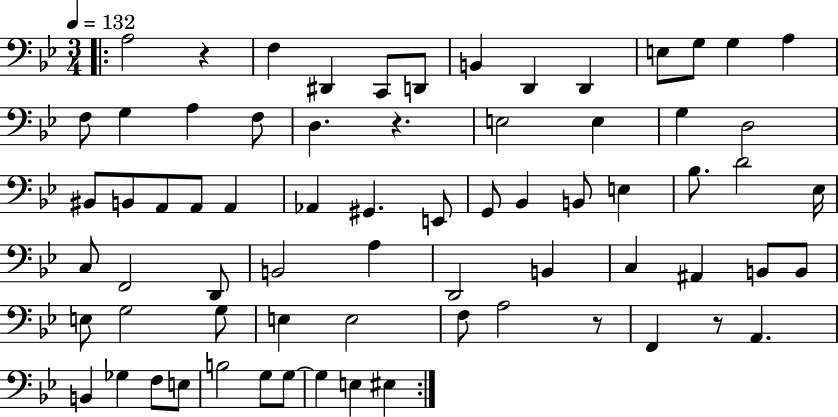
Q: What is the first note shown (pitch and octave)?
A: A3